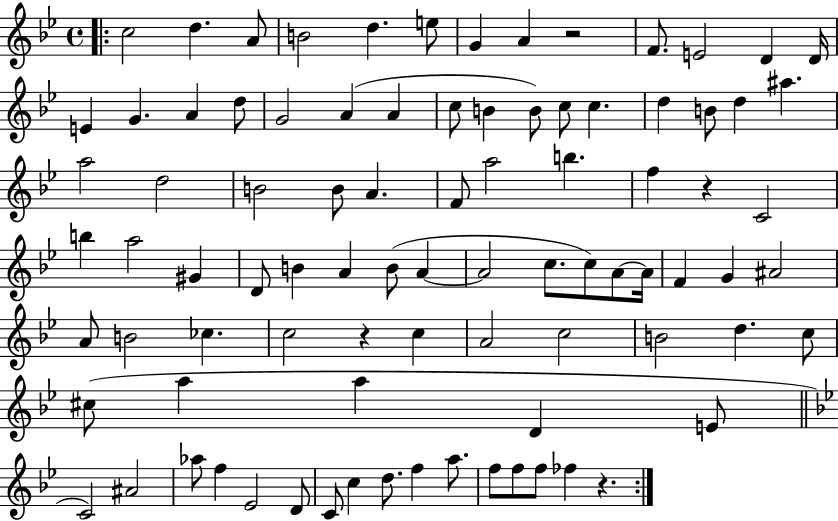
{
  \clef treble
  \time 4/4
  \defaultTimeSignature
  \key bes \major
  \repeat volta 2 { \bar ".|:" c''2 d''4. a'8 | b'2 d''4. e''8 | g'4 a'4 r2 | f'8. e'2 d'4 d'16 | \break e'4 g'4. a'4 d''8 | g'2 a'4( a'4 | c''8 b'4 b'8) c''8 c''4. | d''4 b'8 d''4 ais''4. | \break a''2 d''2 | b'2 b'8 a'4. | f'8 a''2 b''4. | f''4 r4 c'2 | \break b''4 a''2 gis'4 | d'8 b'4 a'4 b'8( a'4~ | a'2 c''8. c''8) a'8~ a'16 | f'4 g'4 ais'2 | \break a'8 b'2 ces''4. | c''2 r4 c''4 | a'2 c''2 | b'2 d''4. c''8 | \break cis''8( a''4 a''4 d'4 e'8 | \bar "||" \break \key g \minor c'2) ais'2 | aes''8 f''4 ees'2 d'8 | c'8 c''4 d''8. f''4 a''8. | f''8 f''8 f''8 fes''4 r4. | \break }
}